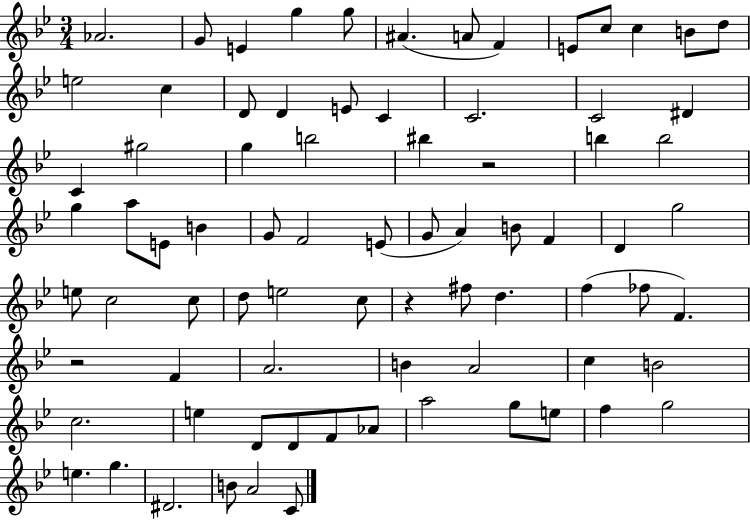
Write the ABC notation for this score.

X:1
T:
M:3/4
L:1/8
K:Bb
_A6 | G =E2 g2 g | (^A3 =A F2) | =E c c2 =B d |
=e4 c2 | D D2 =E C2 | C6 | C4 ^D2 |
C2 ^g4 | g2 =b4 | ^b2 z4 | =b2 =b4 |
g2 a =E =B2 | G F4 (=E | G A2) =B F2 | D2 g4 |
=e c4 c | d =e4 c | z2 ^f d3 | (f2 _f =F3) |
z4 F2 | A6 | =B2 A4 | c2 =B4 |
c6 | =e2 D D F _A | a4 g =e | f2 g4 |
=e3 g3 | ^D6 | =B A4 C |]